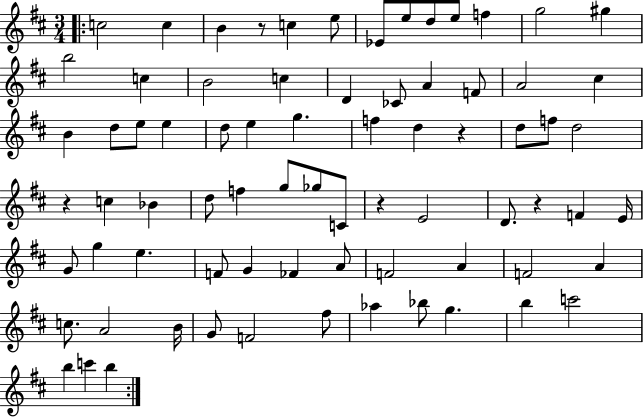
X:1
T:
M:3/4
L:1/8
K:D
|: =c4 =c2 | B2 z =c2 e | _E =e d =e =f2 | g4 ^g2 |
b4 =c2 | B4 =c2 | D2 _C A2 =F | A4 c2 |
B2 d e e2 | d e2 g3 | =f2 d2 z2 | d =f d4 |
z2 =c2 _B2 | d =f2 g _g =C | z2 E4 | D3/2 z2 =F2 E/2 |
G g2 e3 | =F G2 _F2 A | =F4 A2 | =F4 A2 |
=c3/2 A4 B/2 | G =F4 ^f | _a2 _b g3 | b2 =c'4 |
b2 =c'2 b2 :|